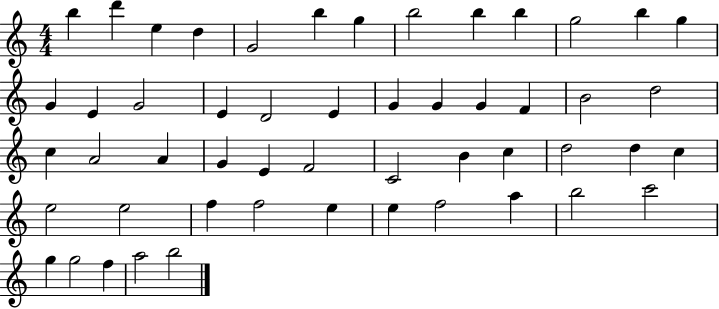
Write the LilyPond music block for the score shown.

{
  \clef treble
  \numericTimeSignature
  \time 4/4
  \key c \major
  b''4 d'''4 e''4 d''4 | g'2 b''4 g''4 | b''2 b''4 b''4 | g''2 b''4 g''4 | \break g'4 e'4 g'2 | e'4 d'2 e'4 | g'4 g'4 g'4 f'4 | b'2 d''2 | \break c''4 a'2 a'4 | g'4 e'4 f'2 | c'2 b'4 c''4 | d''2 d''4 c''4 | \break e''2 e''2 | f''4 f''2 e''4 | e''4 f''2 a''4 | b''2 c'''2 | \break g''4 g''2 f''4 | a''2 b''2 | \bar "|."
}